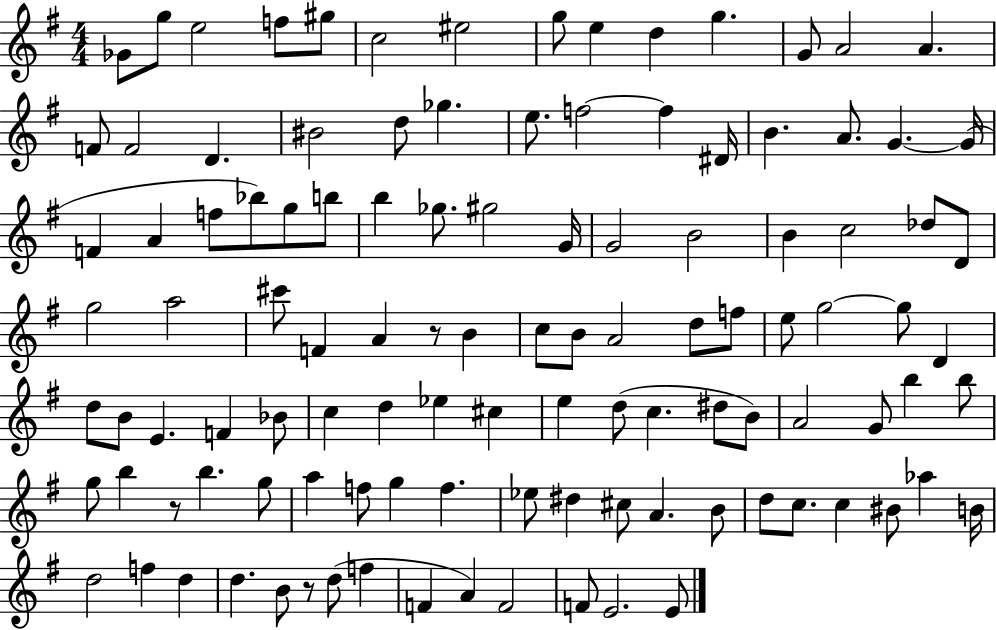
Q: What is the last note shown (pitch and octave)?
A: E4